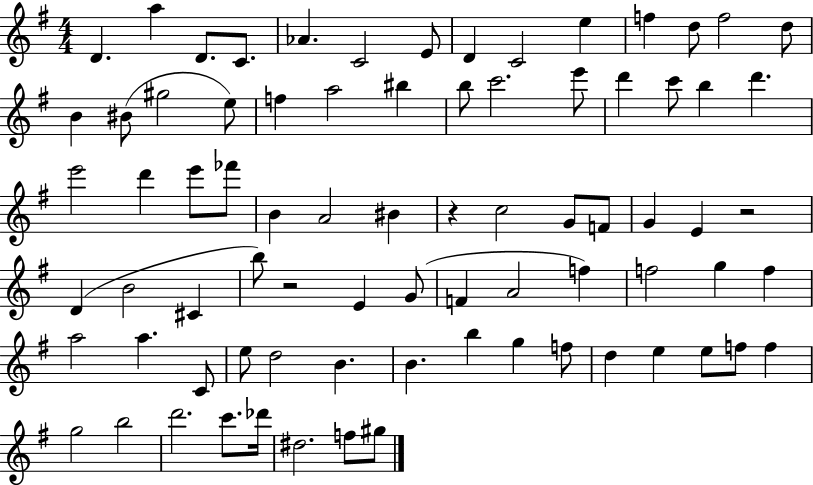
{
  \clef treble
  \numericTimeSignature
  \time 4/4
  \key g \major
  d'4. a''4 d'8. c'8. | aes'4. c'2 e'8 | d'4 c'2 e''4 | f''4 d''8 f''2 d''8 | \break b'4 bis'8( gis''2 e''8) | f''4 a''2 bis''4 | b''8 c'''2. e'''8 | d'''4 c'''8 b''4 d'''4. | \break e'''2 d'''4 e'''8 fes'''8 | b'4 a'2 bis'4 | r4 c''2 g'8 f'8 | g'4 e'4 r2 | \break d'4( b'2 cis'4 | b''8) r2 e'4 g'8( | f'4 a'2 f''4) | f''2 g''4 f''4 | \break a''2 a''4. c'8 | e''8 d''2 b'4. | b'4. b''4 g''4 f''8 | d''4 e''4 e''8 f''8 f''4 | \break g''2 b''2 | d'''2. c'''8. des'''16 | dis''2. f''8 gis''8 | \bar "|."
}